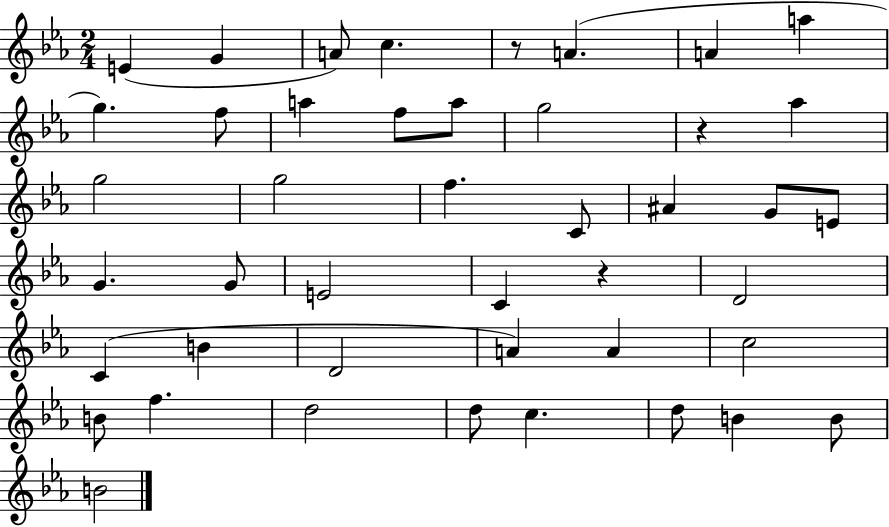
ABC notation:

X:1
T:
M:2/4
L:1/8
K:Eb
(=E2 G2 | =A) c3 | z (=A3 | =A2 =a2 |
g3) f | =a2 f =a | g4 | z2 a2 |
g4 | g4 | f3 C | ^A2 G =E |
G3 G | =E4 | C2 z2 | D4 |
(C2 =B2 | D4 | =A2) =A2 | c4 |
=B f3 | d4 | d c3 | d =B2 =B |
=B4 |]